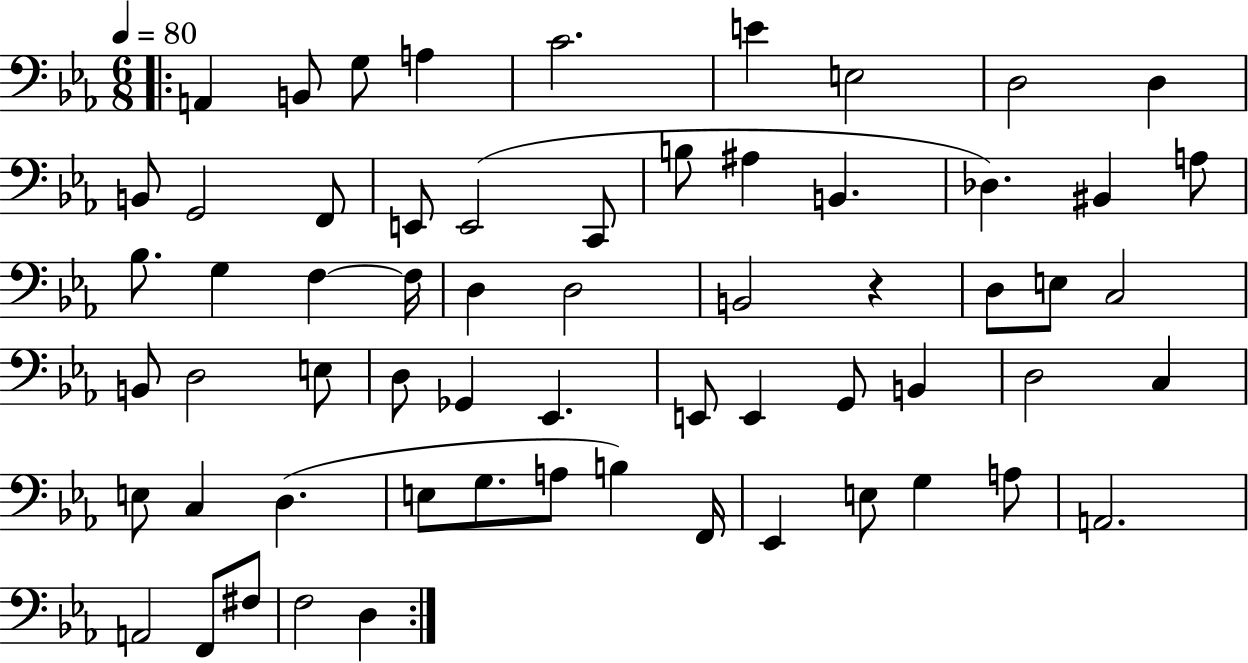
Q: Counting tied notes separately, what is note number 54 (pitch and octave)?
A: G3